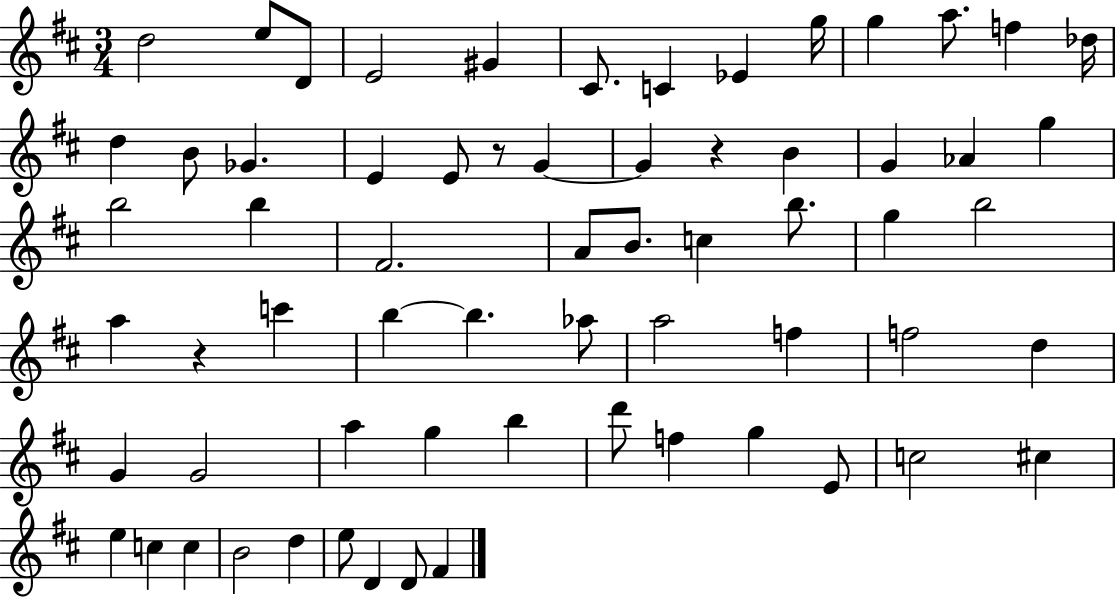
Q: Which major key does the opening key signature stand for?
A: D major